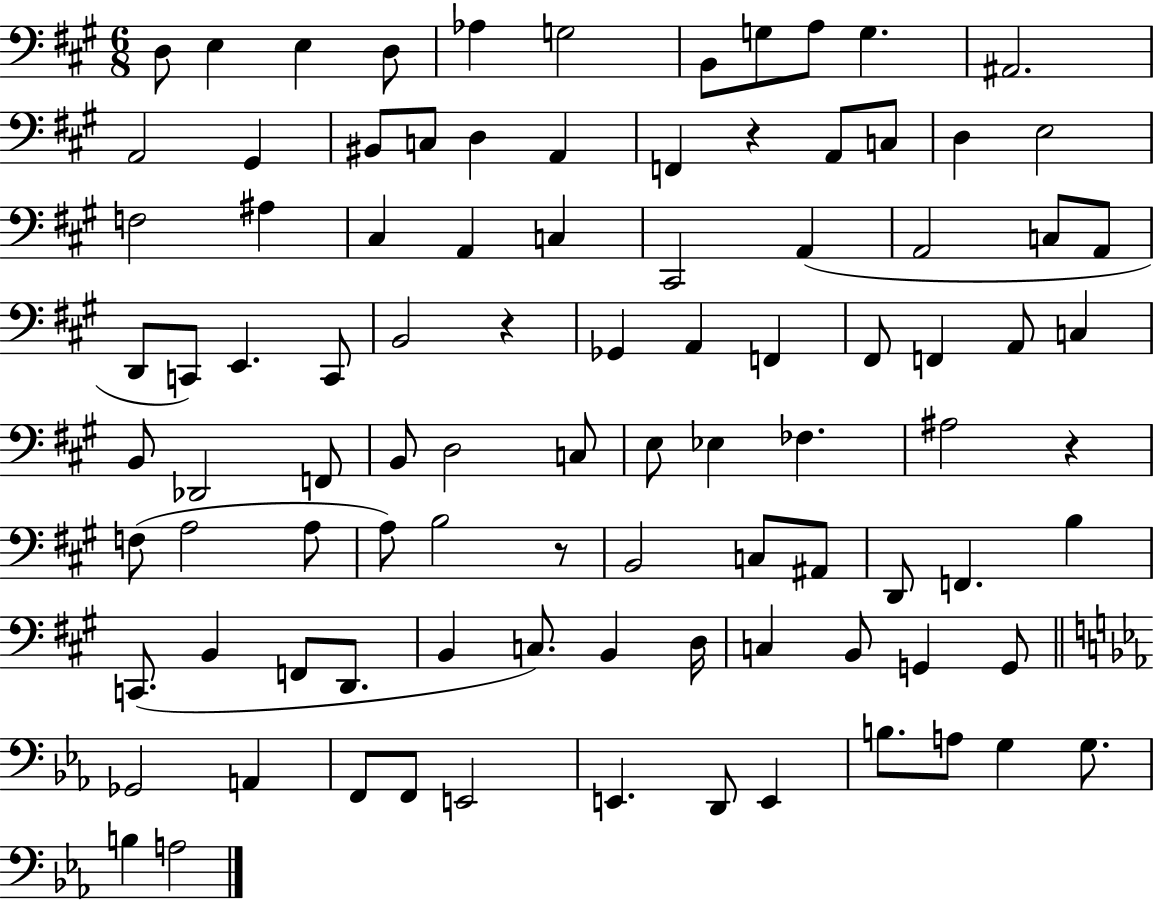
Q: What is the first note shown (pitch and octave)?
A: D3